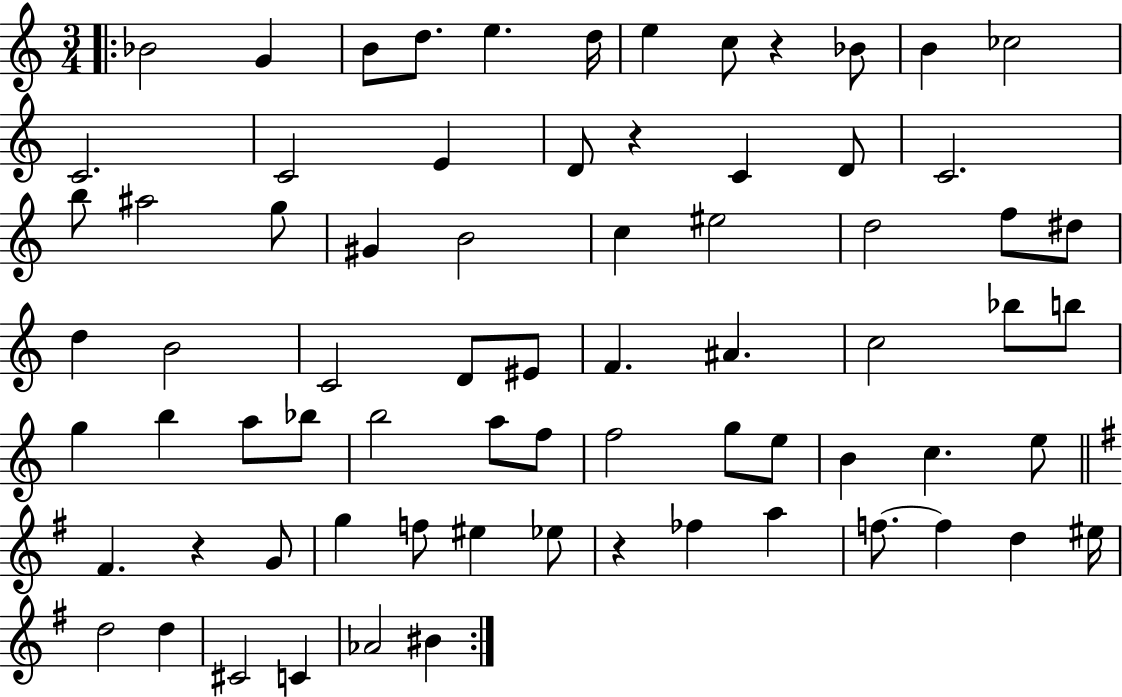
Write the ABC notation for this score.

X:1
T:
M:3/4
L:1/8
K:C
|: _B4 G2 | B d3/2 e3 d/2 | e2 c z2 _B | B2 _c4 |
C6 | C4 E2 | D z2 C2 D | C6 |
b ^a4 g | ^G2 B4 | c2 ^e4 | d4 f ^d |
d2 B4 | C4 D ^E | F3 ^A3 | c4 _b =b |
g2 b2 a _b | b4 a f | f4 g e | B2 c3 e ||
K:G
F3 z2 G | g2 =f ^e2 _e | z2 _f2 a2 | =f3/2- =f2 d2 ^e/2 |
d4 d2 | ^C4 =C2 | _A4 ^B2 :|